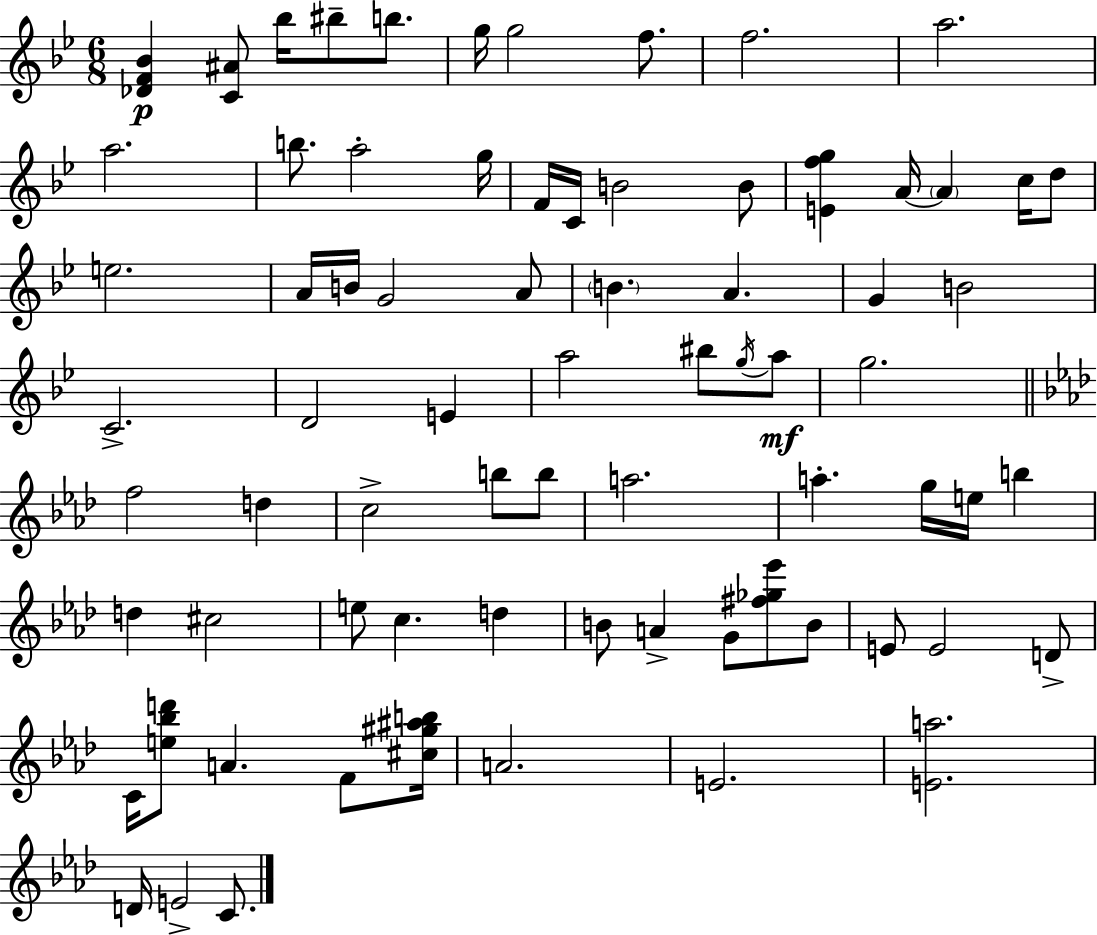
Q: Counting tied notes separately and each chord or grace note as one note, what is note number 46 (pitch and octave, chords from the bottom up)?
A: A5